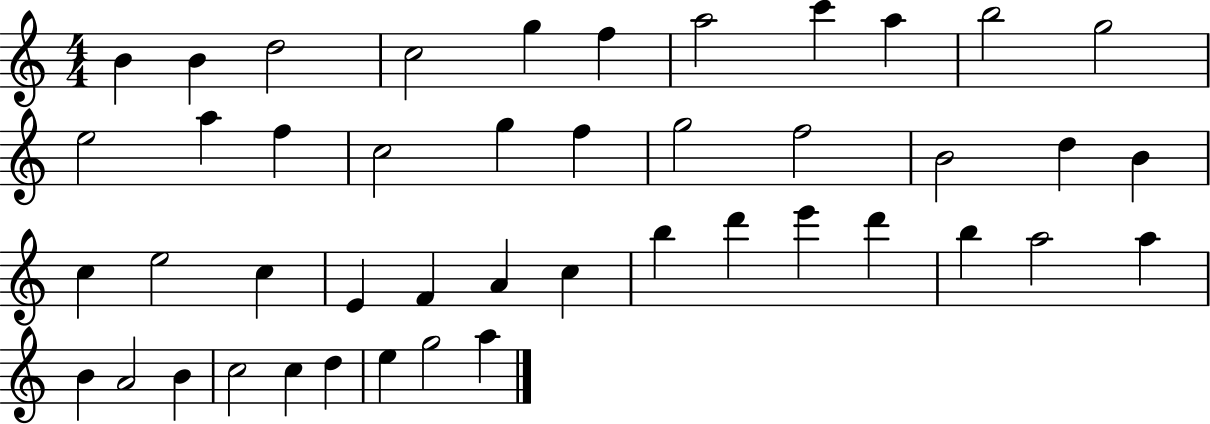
{
  \clef treble
  \numericTimeSignature
  \time 4/4
  \key c \major
  b'4 b'4 d''2 | c''2 g''4 f''4 | a''2 c'''4 a''4 | b''2 g''2 | \break e''2 a''4 f''4 | c''2 g''4 f''4 | g''2 f''2 | b'2 d''4 b'4 | \break c''4 e''2 c''4 | e'4 f'4 a'4 c''4 | b''4 d'''4 e'''4 d'''4 | b''4 a''2 a''4 | \break b'4 a'2 b'4 | c''2 c''4 d''4 | e''4 g''2 a''4 | \bar "|."
}